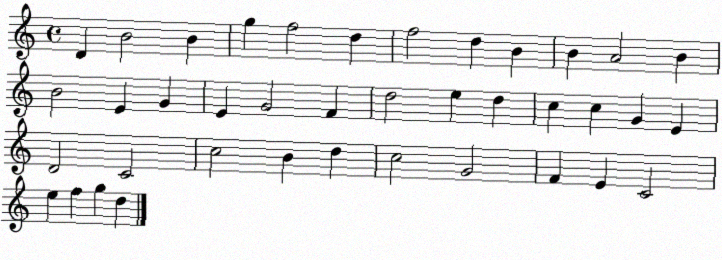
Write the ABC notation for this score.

X:1
T:
M:C
L:1/8
K:C
D2 B4 B2 | g2 f4 d2 | f4 d2 B2 | B2 A4 B2 |
B4 E2 G2 | E2 G4 F2 | d4 e2 d2 | c2 c2 G2 E2 |
D4 C4 | c4 B2 d2 | c4 G4 | F2 E2 C4 |
e2 f2 g2 d2 |]